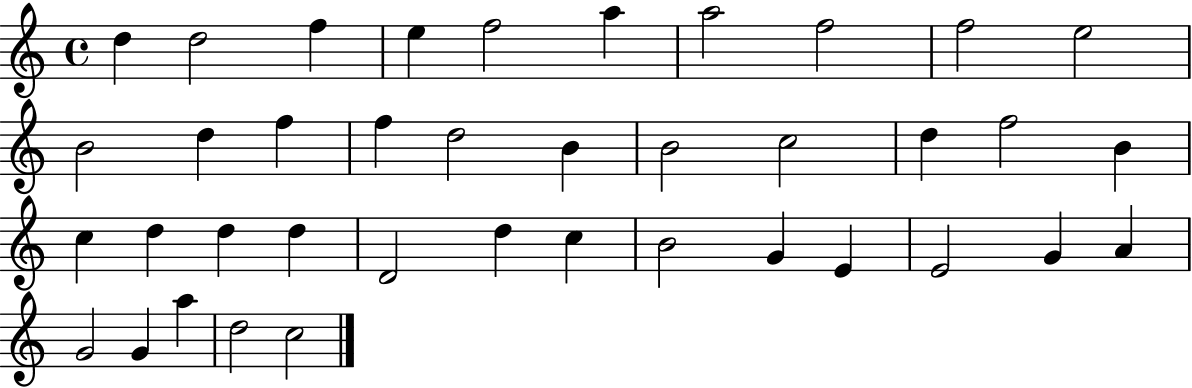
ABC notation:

X:1
T:
M:C
L:1/8
K:C
d2 d4 f2 | e2 f4 a2 | a4 f4 | f4 e4 |
B4 d2 f2 | f2 d4 B2 | B4 c4 | d2 f4 B2 |
c2 d2 d2 d2 | D4 d2 c2 | B4 G2 E2 | E4 G2 A2 |
G4 G2 a2 | d4 c4 |]